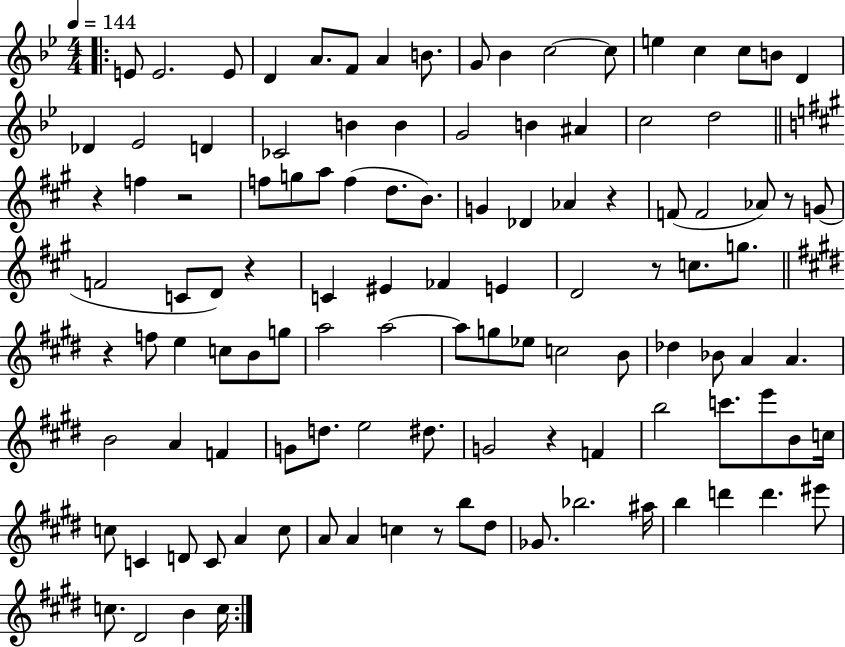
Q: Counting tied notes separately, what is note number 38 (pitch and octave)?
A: Ab4